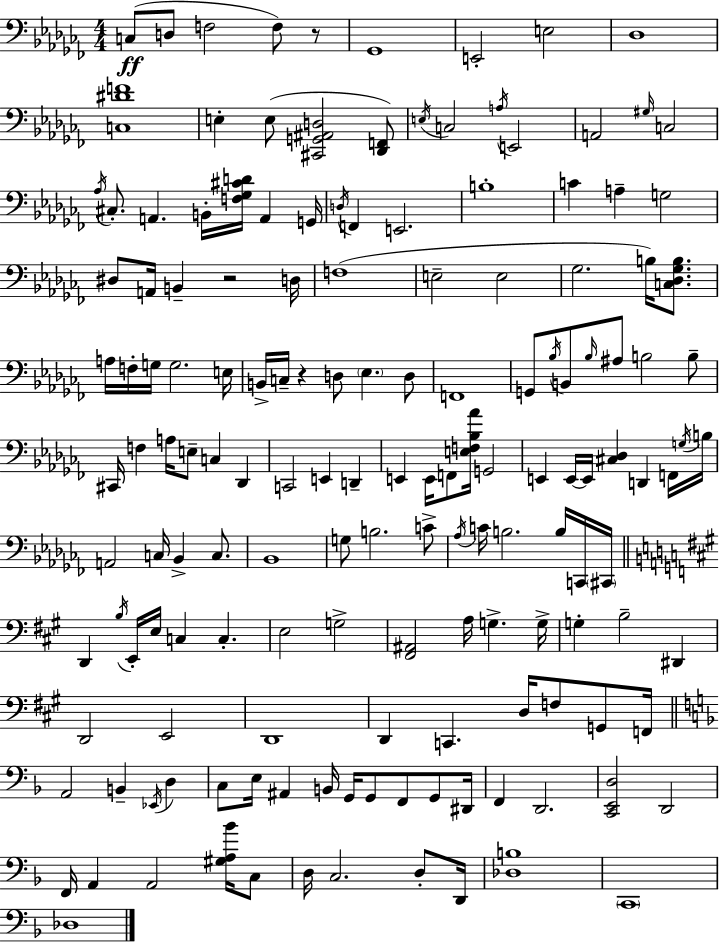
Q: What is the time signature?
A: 4/4